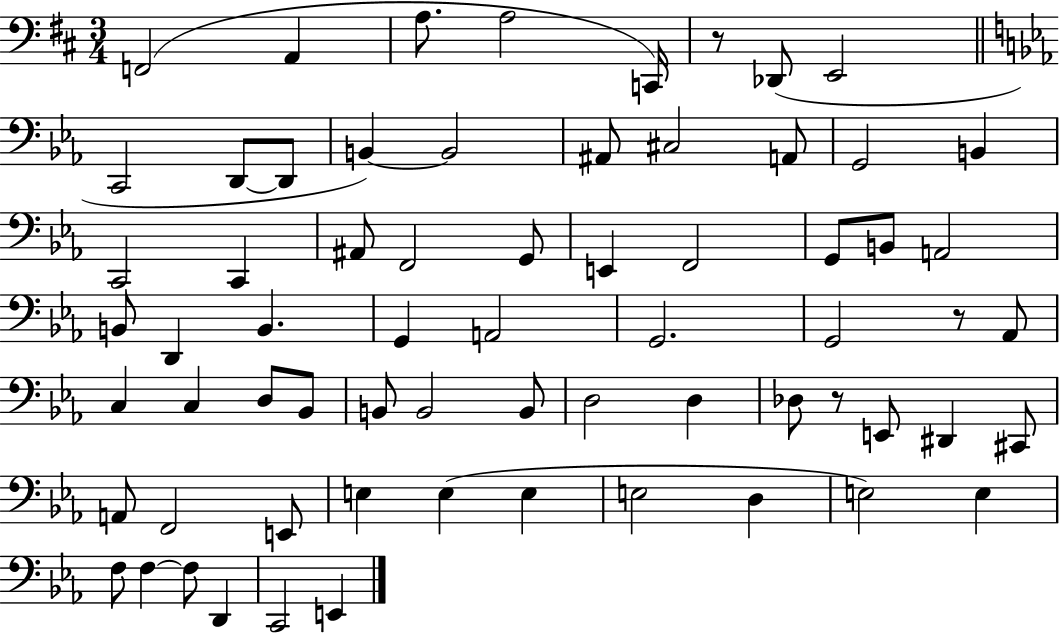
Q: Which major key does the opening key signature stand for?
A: D major